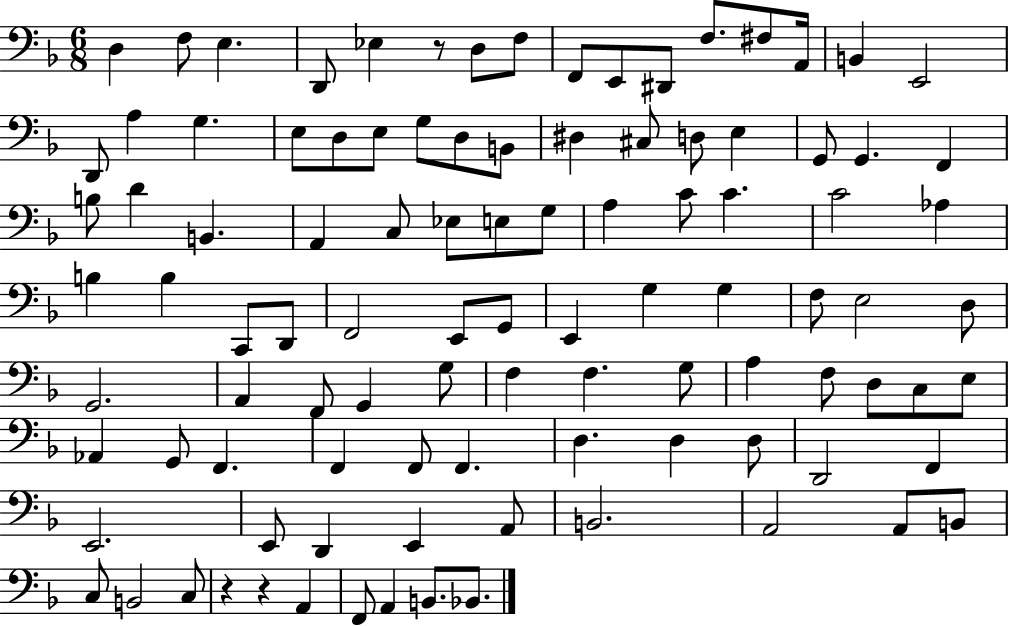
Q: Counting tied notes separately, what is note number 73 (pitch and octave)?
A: F2